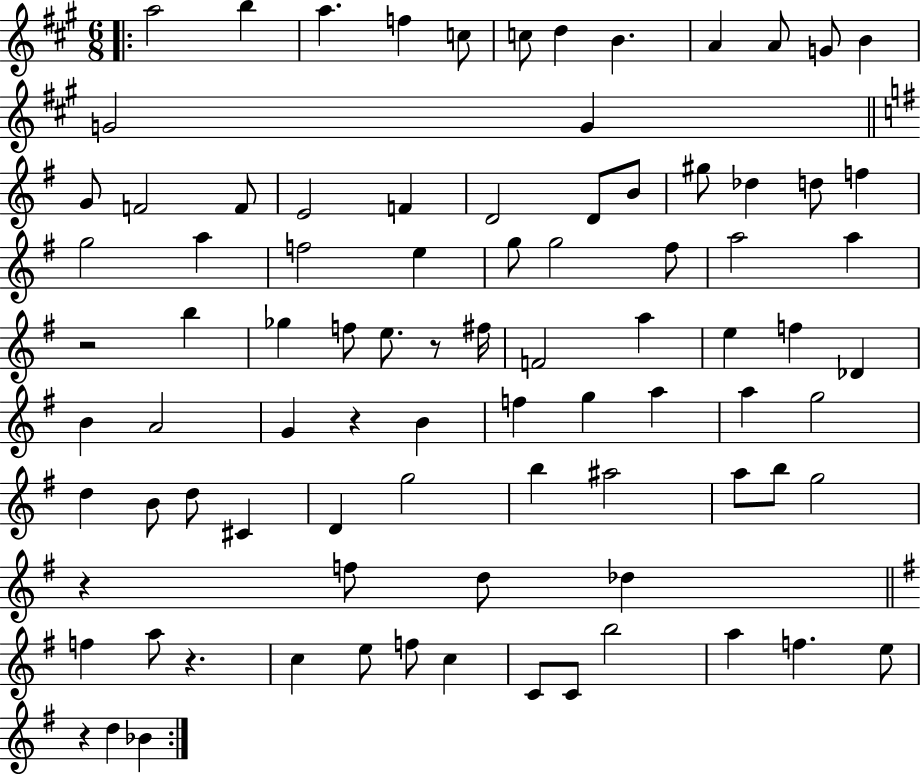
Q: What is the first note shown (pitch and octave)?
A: A5